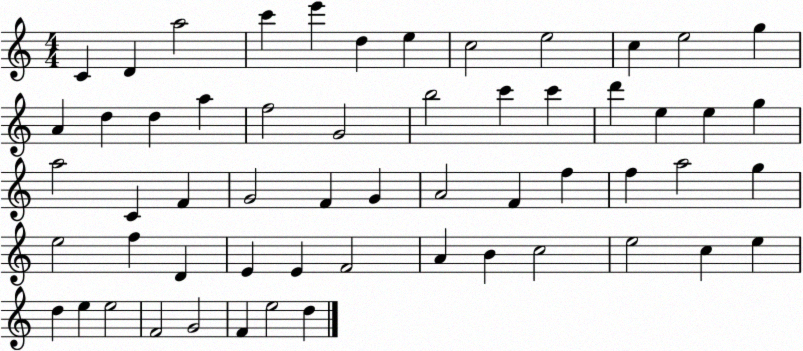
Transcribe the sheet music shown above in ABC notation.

X:1
T:
M:4/4
L:1/8
K:C
C2 D2 a4 | c'2 e'2 d2 e2 | c4 e4 | c2 e4 g2 |
A2 d2 d2 a2 | f4 G4 | b4 c'2 c'2 | d'2 e2 e2 g2 |
a4 C2 F2 | G4 F2 G2 | A4 F2 f2 | f2 a4 g2 |
e4 f2 D2 | E2 E2 F4 | A2 B2 c4 | e4 c2 e2 |
d2 e2 e4 | F4 G4 | F2 e4 d2 |]